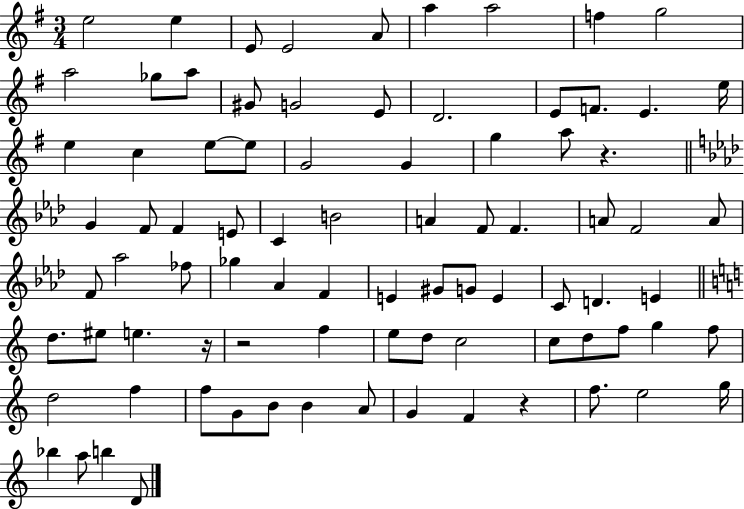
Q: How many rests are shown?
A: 4